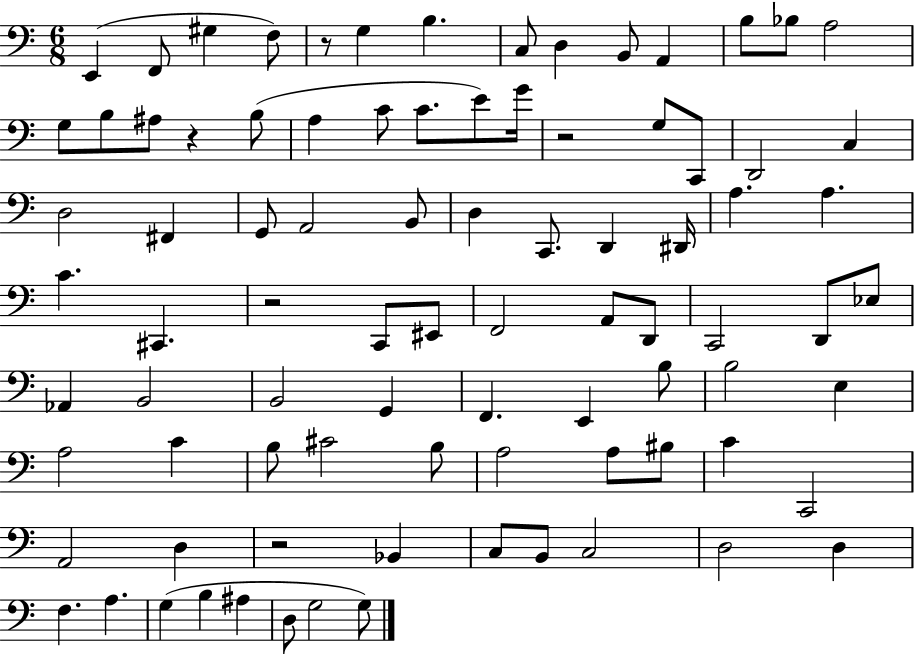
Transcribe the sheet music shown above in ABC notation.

X:1
T:
M:6/8
L:1/8
K:C clef=bass
(E,,2 F,, ^G,2 F,) | z G,2 B,3 | C, D,2 B,, A,,2 | B, _B, A,4 |
G, B, ^A, z2 (B, | A,2 C C3/2 E) G/2 | z4 G, C,, | D,,4 C,2 |
D,4 ^F,,2 | G,, A,,4 B,, | D,2 C,,3/2 D,,2 ^D,,/2 | A,3 A,3 |
C3 ^C,,3 | z4 C,, ^E,, | F,,4 A,, D,, | C,,4 D,, _E, |
_A,,2 B,,4 | B,,4 G,,2 | F,,3 E,,2 B, | B,4 E,2 |
A,4 C2 | B, ^C4 B, | A,4 A, ^B, | C2 C,,4 |
A,,4 D,2 | z4 _B,,2 | C, B,, C,4 | D,4 D,2 |
F,3 A,3 | (G,2 B,2 ^A,2 | D, G,4 G,) |]